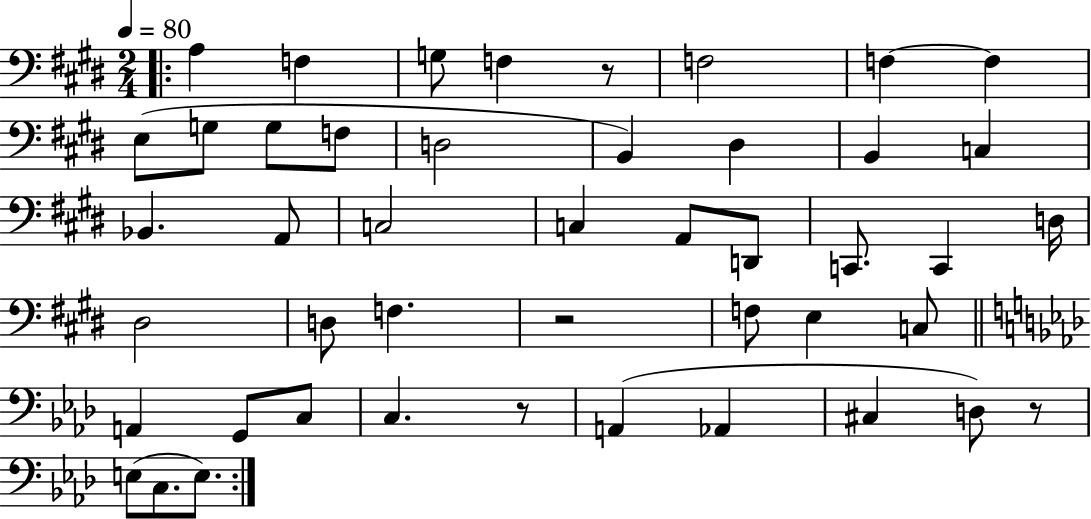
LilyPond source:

{
  \clef bass
  \numericTimeSignature
  \time 2/4
  \key e \major
  \tempo 4 = 80
  \repeat volta 2 { \bar ".|:" a4 f4 | g8 f4 r8 | f2 | f4~ f4 | \break e8( g8 g8 f8 | d2 | b,4) dis4 | b,4 c4 | \break bes,4. a,8 | c2 | c4 a,8 d,8 | c,8. c,4 d16 | \break dis2 | d8 f4. | r2 | f8 e4 c8 | \break \bar "||" \break \key f \minor a,4 g,8 c8 | c4. r8 | a,4( aes,4 | cis4 d8) r8 | \break e8( c8. e8.) | }
}